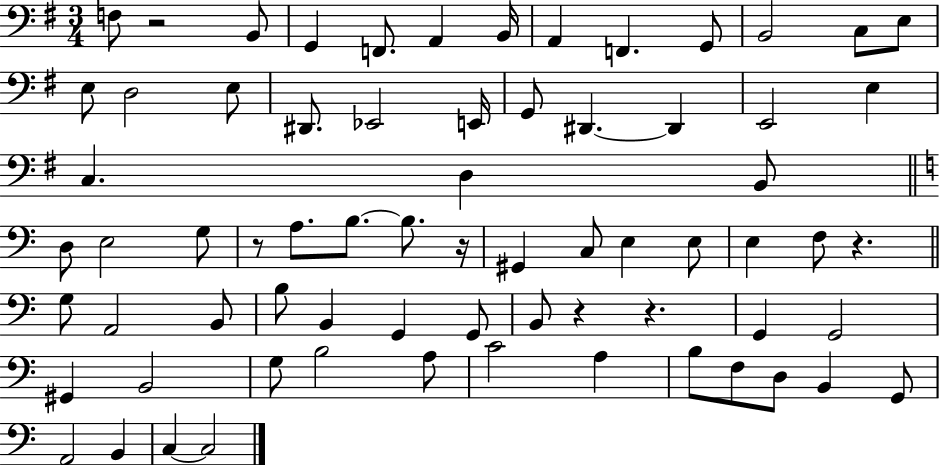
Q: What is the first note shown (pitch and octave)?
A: F3